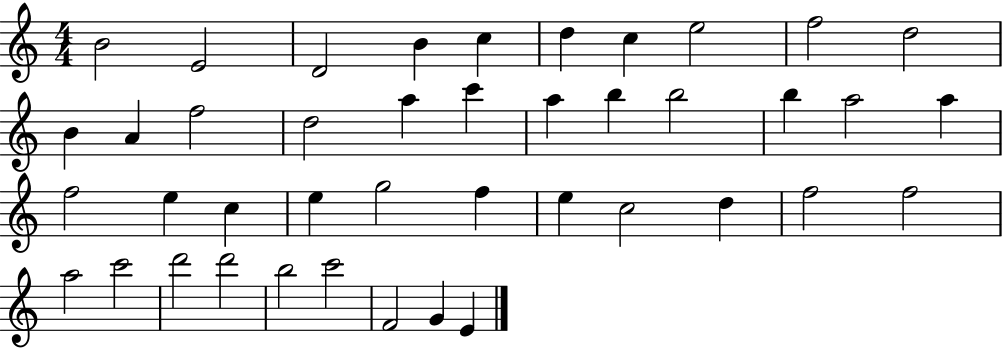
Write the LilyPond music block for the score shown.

{
  \clef treble
  \numericTimeSignature
  \time 4/4
  \key c \major
  b'2 e'2 | d'2 b'4 c''4 | d''4 c''4 e''2 | f''2 d''2 | \break b'4 a'4 f''2 | d''2 a''4 c'''4 | a''4 b''4 b''2 | b''4 a''2 a''4 | \break f''2 e''4 c''4 | e''4 g''2 f''4 | e''4 c''2 d''4 | f''2 f''2 | \break a''2 c'''2 | d'''2 d'''2 | b''2 c'''2 | f'2 g'4 e'4 | \break \bar "|."
}